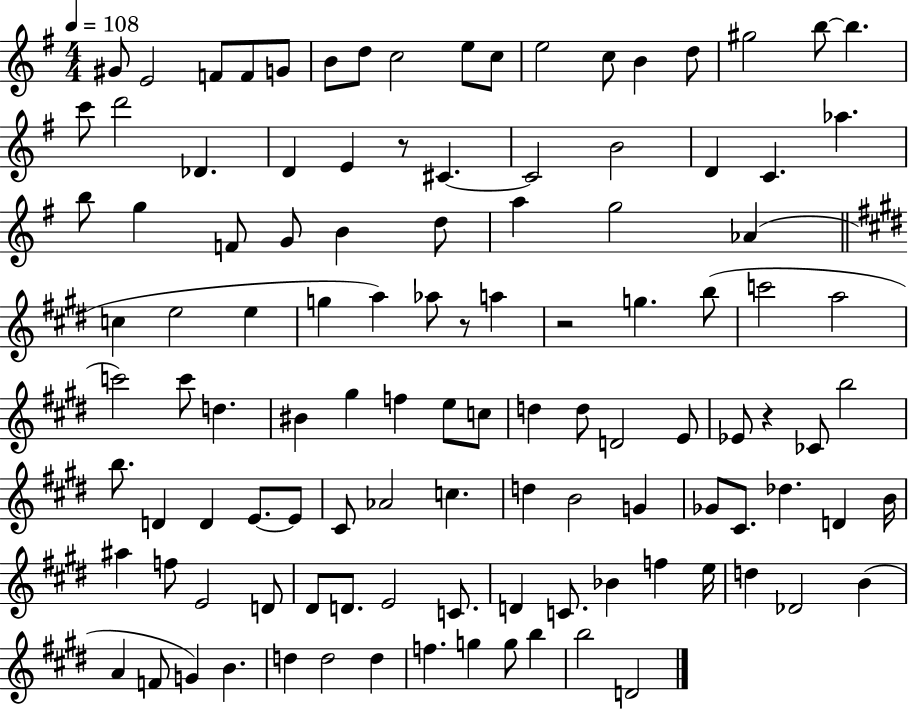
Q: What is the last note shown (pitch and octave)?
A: D4